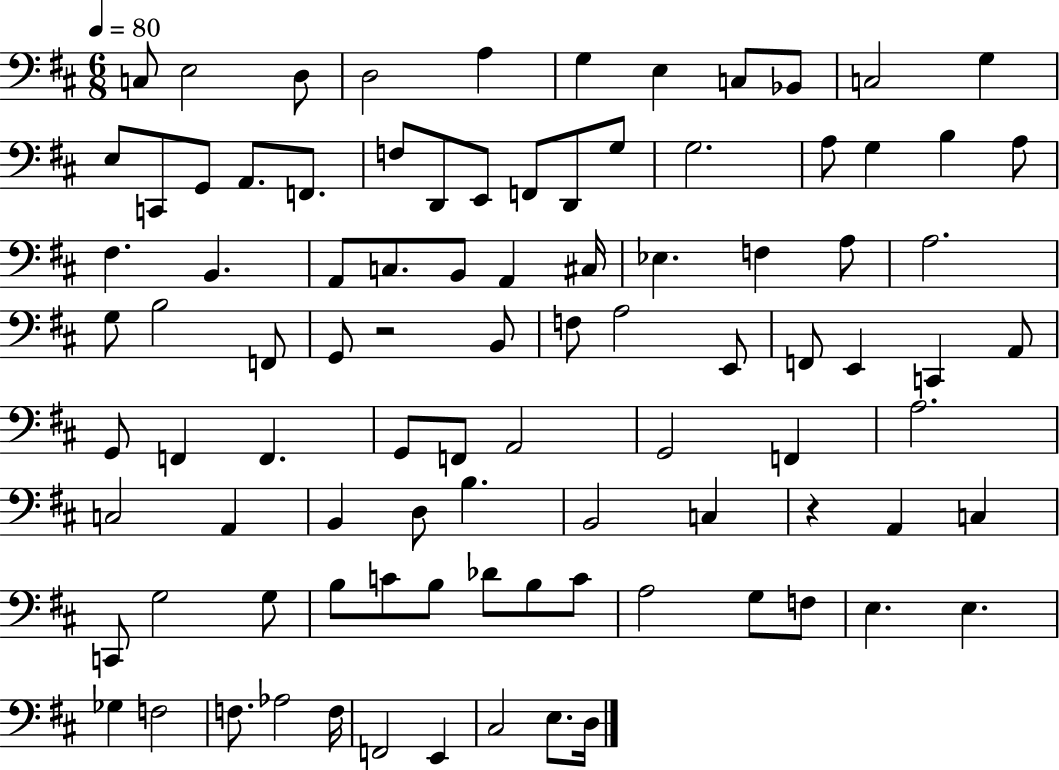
C3/e E3/h D3/e D3/h A3/q G3/q E3/q C3/e Bb2/e C3/h G3/q E3/e C2/e G2/e A2/e. F2/e. F3/e D2/e E2/e F2/e D2/e G3/e G3/h. A3/e G3/q B3/q A3/e F#3/q. B2/q. A2/e C3/e. B2/e A2/q C#3/s Eb3/q. F3/q A3/e A3/h. G3/e B3/h F2/e G2/e R/h B2/e F3/e A3/h E2/e F2/e E2/q C2/q A2/e G2/e F2/q F2/q. G2/e F2/e A2/h G2/h F2/q A3/h. C3/h A2/q B2/q D3/e B3/q. B2/h C3/q R/q A2/q C3/q C2/e G3/h G3/e B3/e C4/e B3/e Db4/e B3/e C4/e A3/h G3/e F3/e E3/q. E3/q. Gb3/q F3/h F3/e. Ab3/h F3/s F2/h E2/q C#3/h E3/e. D3/s